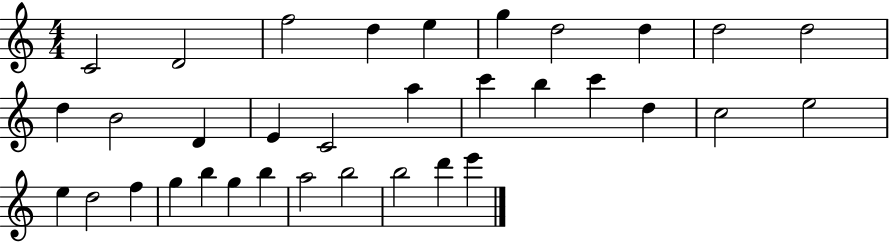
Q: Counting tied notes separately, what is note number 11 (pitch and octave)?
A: D5